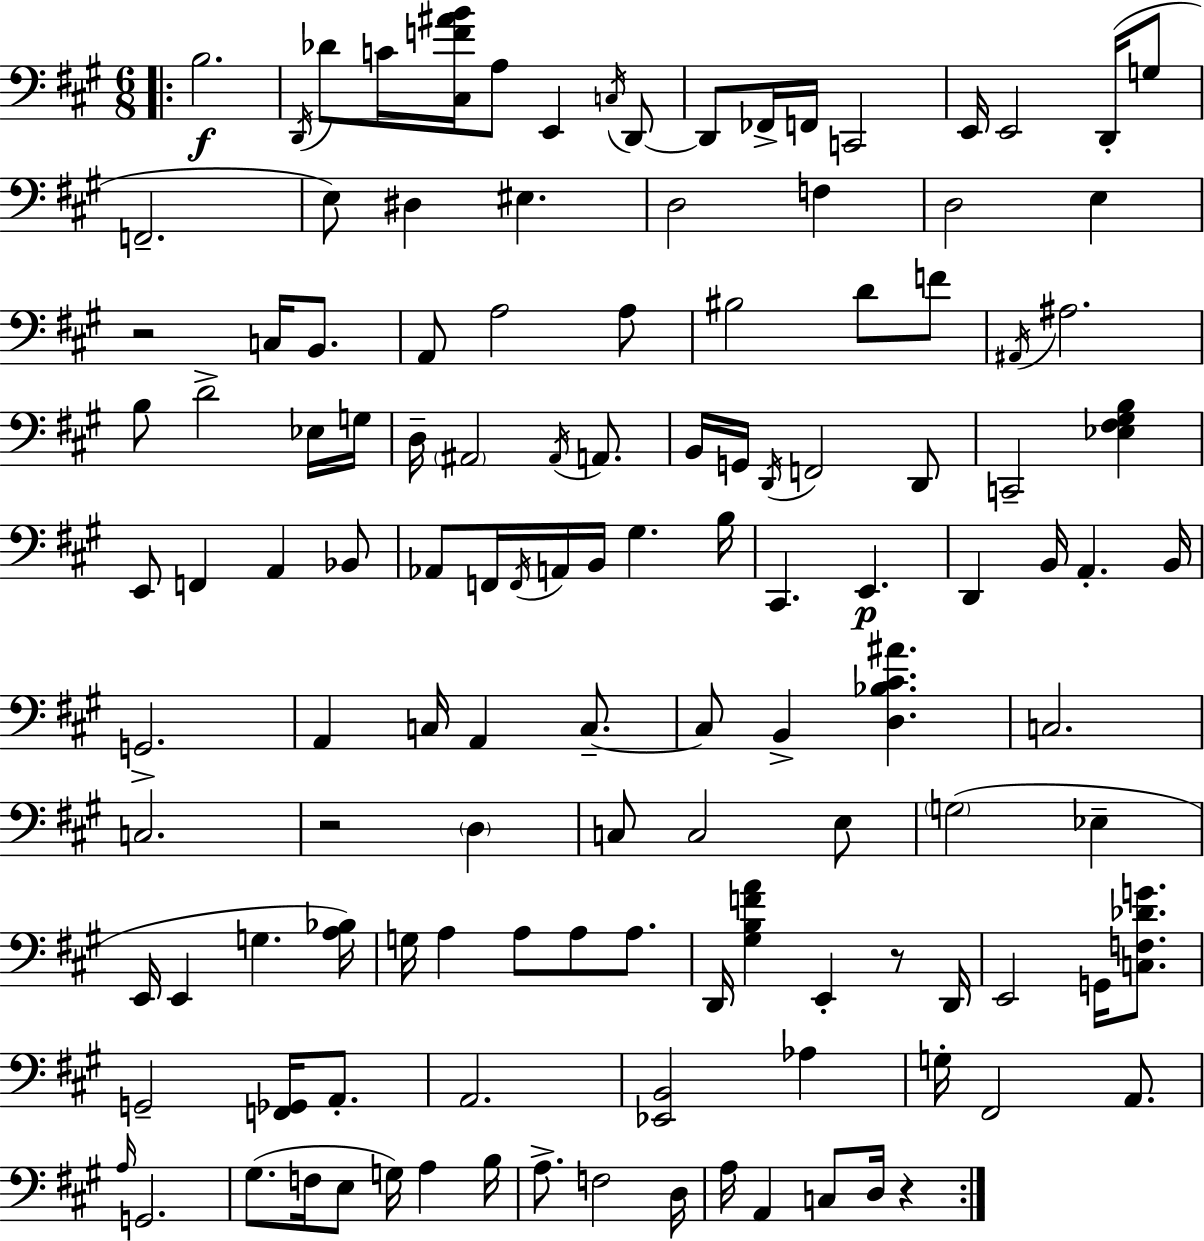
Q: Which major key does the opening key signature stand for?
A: A major